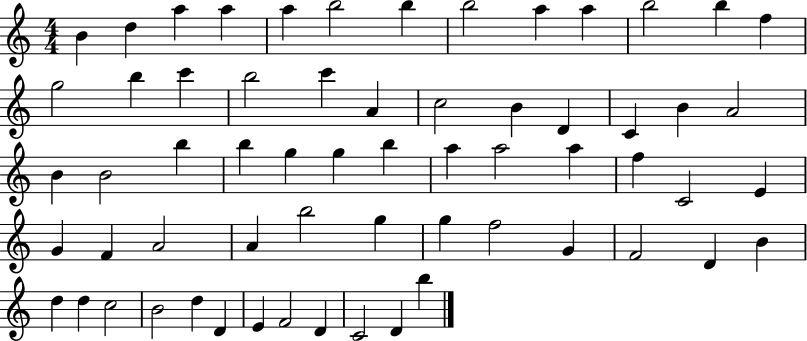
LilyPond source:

{
  \clef treble
  \numericTimeSignature
  \time 4/4
  \key c \major
  b'4 d''4 a''4 a''4 | a''4 b''2 b''4 | b''2 a''4 a''4 | b''2 b''4 f''4 | \break g''2 b''4 c'''4 | b''2 c'''4 a'4 | c''2 b'4 d'4 | c'4 b'4 a'2 | \break b'4 b'2 b''4 | b''4 g''4 g''4 b''4 | a''4 a''2 a''4 | f''4 c'2 e'4 | \break g'4 f'4 a'2 | a'4 b''2 g''4 | g''4 f''2 g'4 | f'2 d'4 b'4 | \break d''4 d''4 c''2 | b'2 d''4 d'4 | e'4 f'2 d'4 | c'2 d'4 b''4 | \break \bar "|."
}